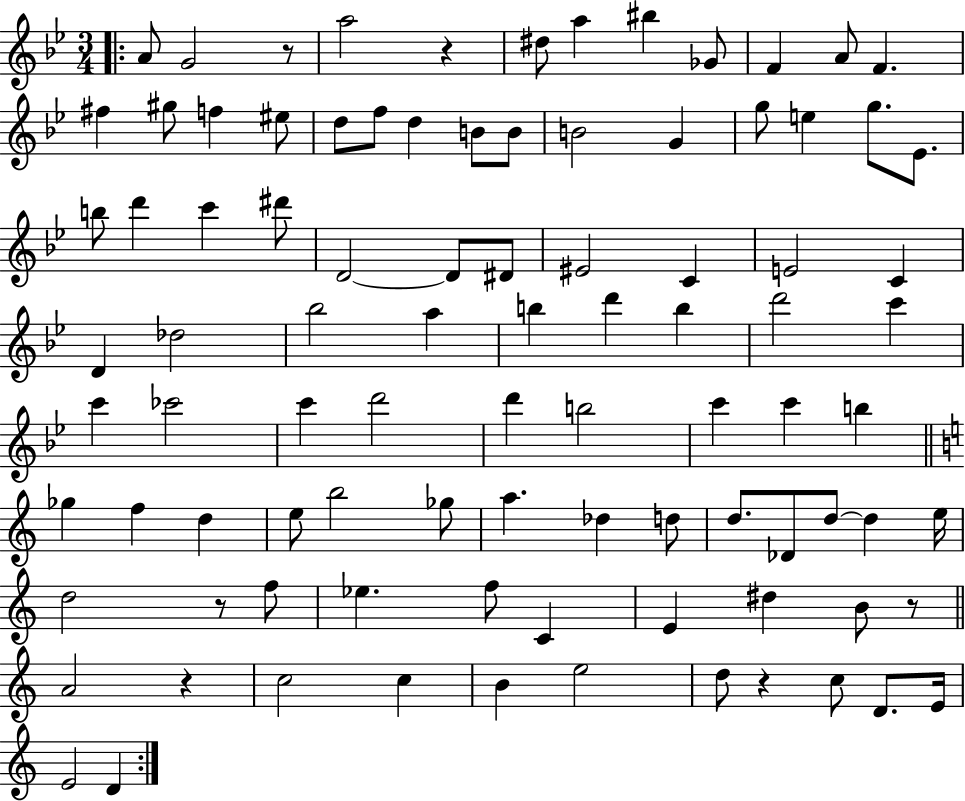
X:1
T:
M:3/4
L:1/8
K:Bb
|: A G4 z | a4 z2 | ^d a2 ^b2 _G | F2 A F3 |
^f2 ^g =f2 ^e | d f d2 =B =B | =B4 G2 | g =e2 g3/2 _E3/2 |
=b d'2 c'2 ^d' | D4- D ^D | ^E4 C2 | =E4 C2 |
D2 _d4 | b4 a2 | =b2 d'2 =b2 | d'4 c'2 |
c'2 _c'4 | c'2 d'4 | d'2 =b4 | c'2 c'2 =b2 ||
K:Am
_g2 f2 d2 | e b4 _g | a3 _d2 =d | d3/2 _D =d- =d2 e/2 |
d4 z f | _e3 f C2 | E2 ^d2 B z ||
K:C
A4 z2 | c4 c2 | B2 e4 | d z2 c D3/2 E/2 |
E4 D2 :|